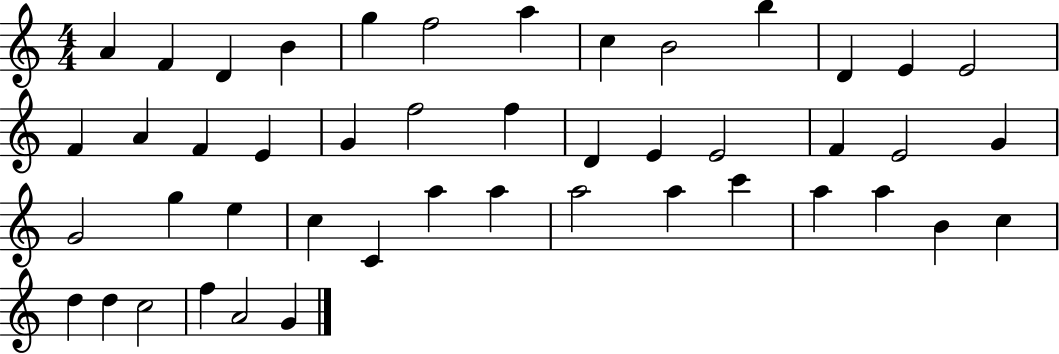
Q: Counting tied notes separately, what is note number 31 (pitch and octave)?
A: C4